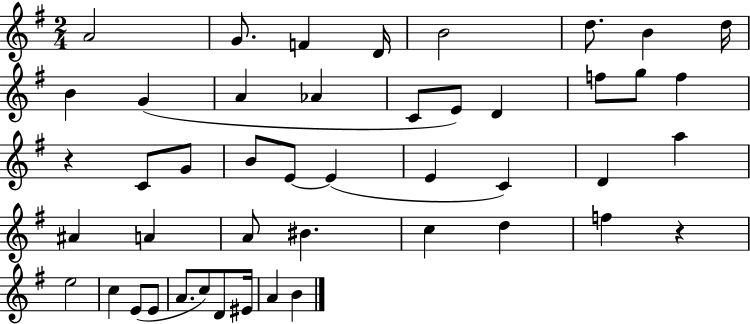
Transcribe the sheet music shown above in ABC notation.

X:1
T:
M:2/4
L:1/8
K:G
A4 | G3/2 =F2 D/2 | B4 | d3/2 B2 d/2 |
B2 (G2 | A2 _A2 | C E) D2 | =f g =f2 |
z2 C G | B E- (E2 | E2 C2) | D2 a2 |
^A2 =A2 | A ^B3 | c2 d2 | =f2 z2 |
e4 | c2 (E E | A3/2 c) D ^E/2 | A2 B2 |]